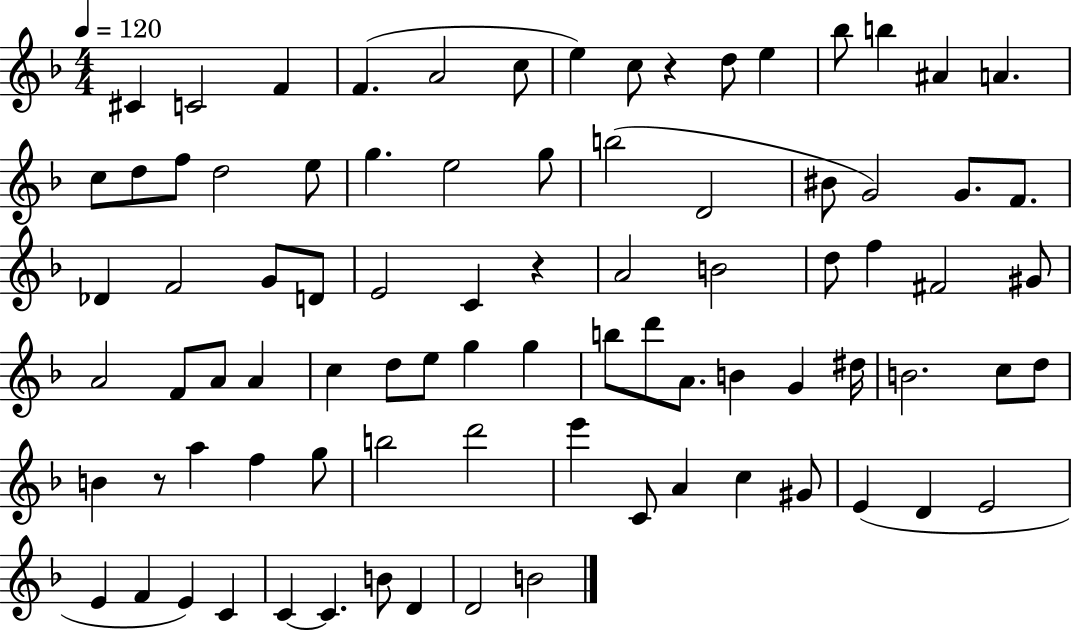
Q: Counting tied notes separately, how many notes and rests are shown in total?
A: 85